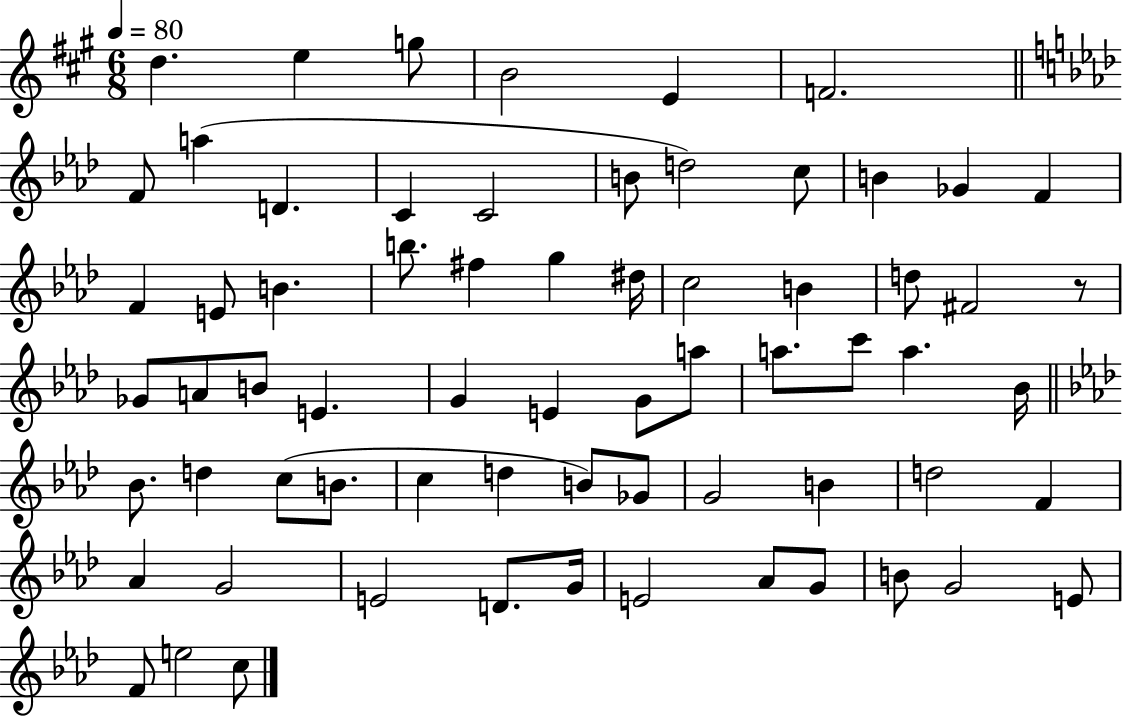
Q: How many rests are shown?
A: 1